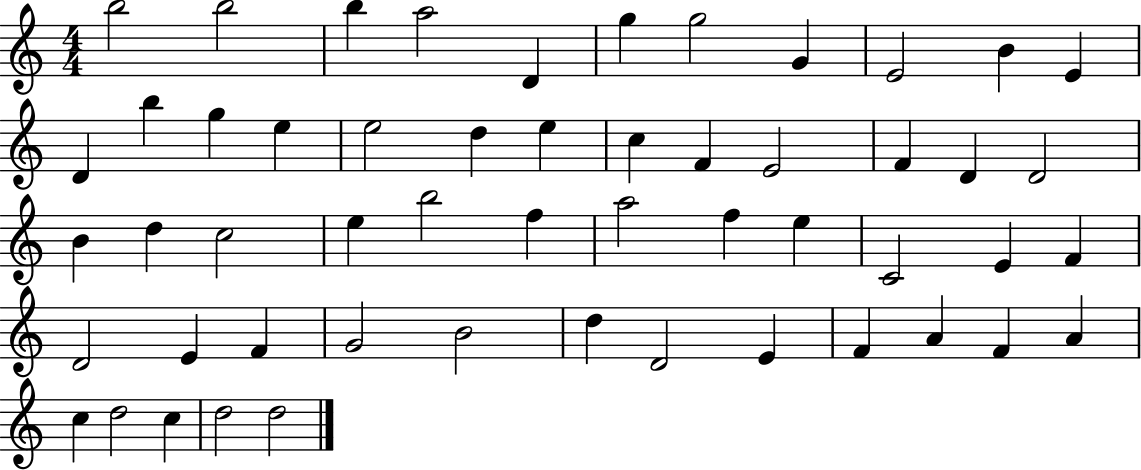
{
  \clef treble
  \numericTimeSignature
  \time 4/4
  \key c \major
  b''2 b''2 | b''4 a''2 d'4 | g''4 g''2 g'4 | e'2 b'4 e'4 | \break d'4 b''4 g''4 e''4 | e''2 d''4 e''4 | c''4 f'4 e'2 | f'4 d'4 d'2 | \break b'4 d''4 c''2 | e''4 b''2 f''4 | a''2 f''4 e''4 | c'2 e'4 f'4 | \break d'2 e'4 f'4 | g'2 b'2 | d''4 d'2 e'4 | f'4 a'4 f'4 a'4 | \break c''4 d''2 c''4 | d''2 d''2 | \bar "|."
}